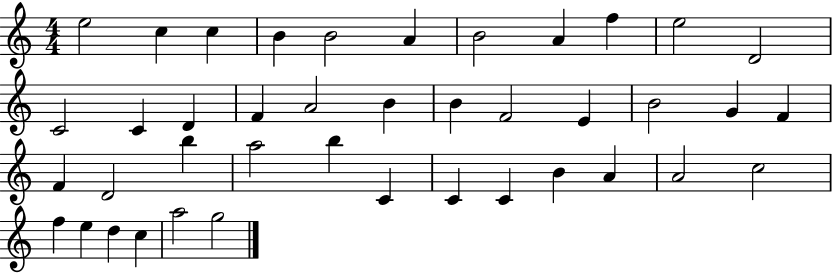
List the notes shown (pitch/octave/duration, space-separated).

E5/h C5/q C5/q B4/q B4/h A4/q B4/h A4/q F5/q E5/h D4/h C4/h C4/q D4/q F4/q A4/h B4/q B4/q F4/h E4/q B4/h G4/q F4/q F4/q D4/h B5/q A5/h B5/q C4/q C4/q C4/q B4/q A4/q A4/h C5/h F5/q E5/q D5/q C5/q A5/h G5/h